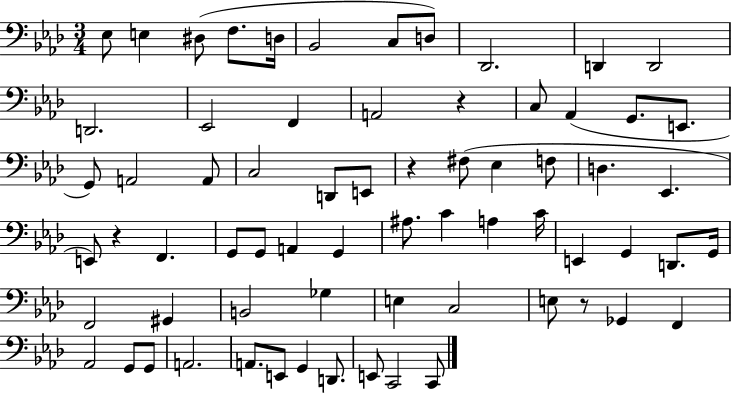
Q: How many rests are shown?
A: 4